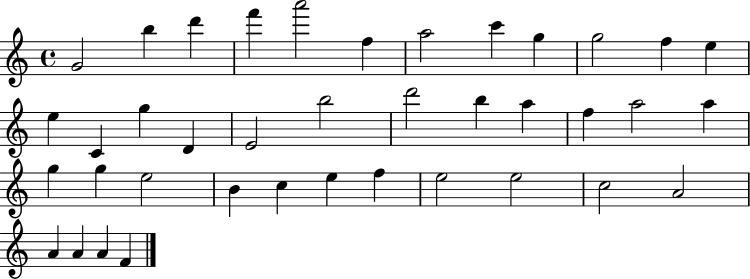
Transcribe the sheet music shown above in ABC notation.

X:1
T:
M:C
L:1/8
K:C
G4 b2 d'2 | f'2 a'4 f2 | a4 c'2 g2 | g4 f2 e2 |
e2 C2 g2 D2 | E4 b4 | d'4 b2 a2 | f2 a4 a2 |
g2 g2 e4 | B2 c2 e2 f2 | e4 e4 | c4 A4 |
A2 A2 A2 F2 |]